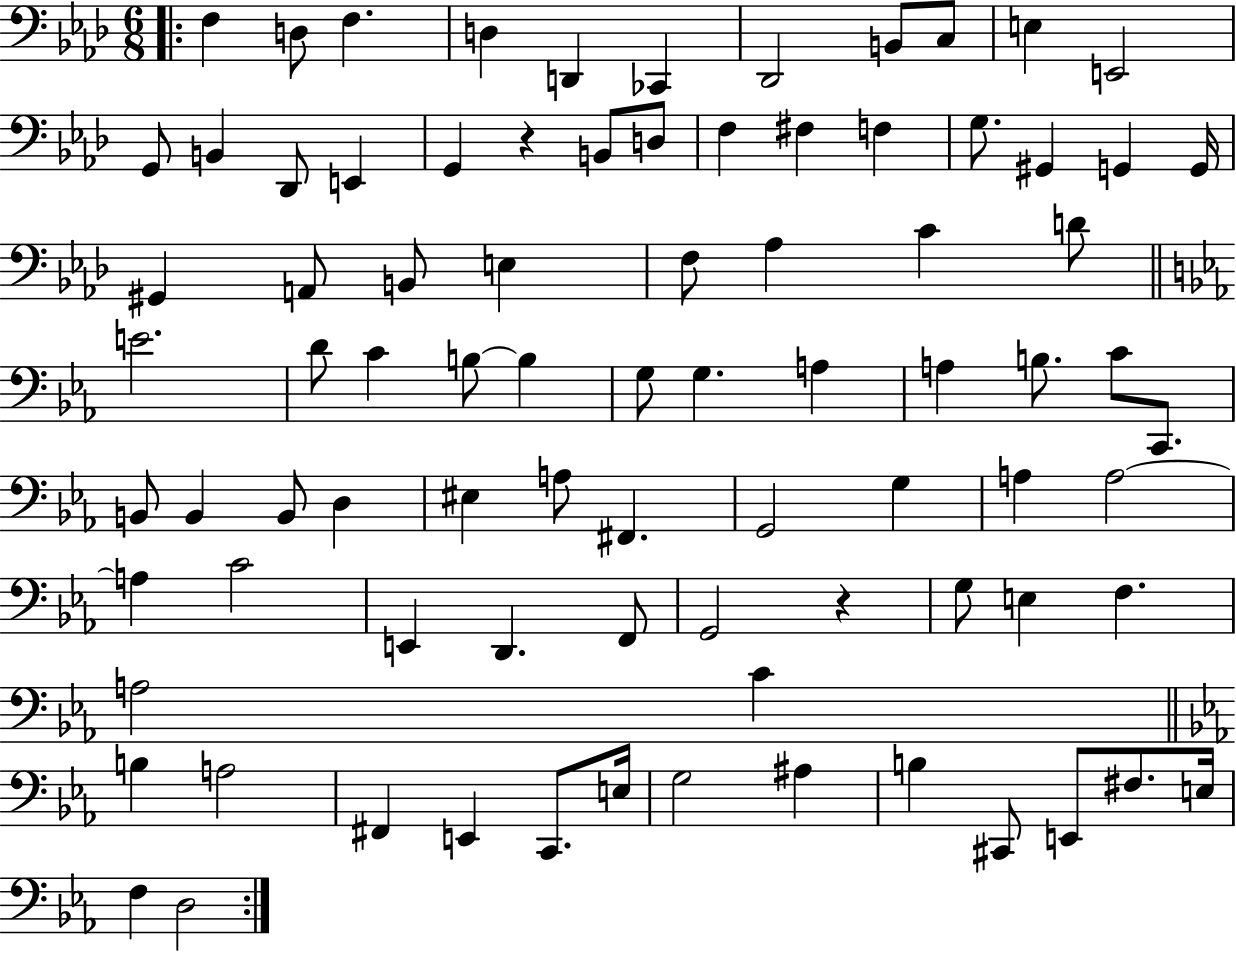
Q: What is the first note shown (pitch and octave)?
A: F3